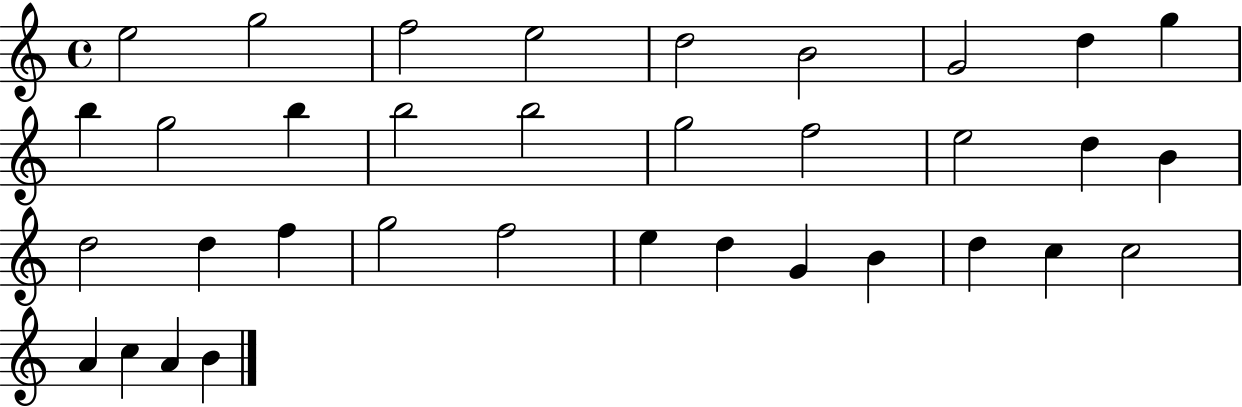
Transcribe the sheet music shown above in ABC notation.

X:1
T:
M:C
L:1/8
K:C
e4 g4 | f4 e4 | d4 B4 | G4 d2 g2 |
b2 g4 b2 | b4 b4 | g4 f4 | e4 d2 B2 |
d4 d2 f2 | g4 f4 | e2 d2 G2 B2 | d2 c2 c4 |
A2 c2 A2 B2 |]